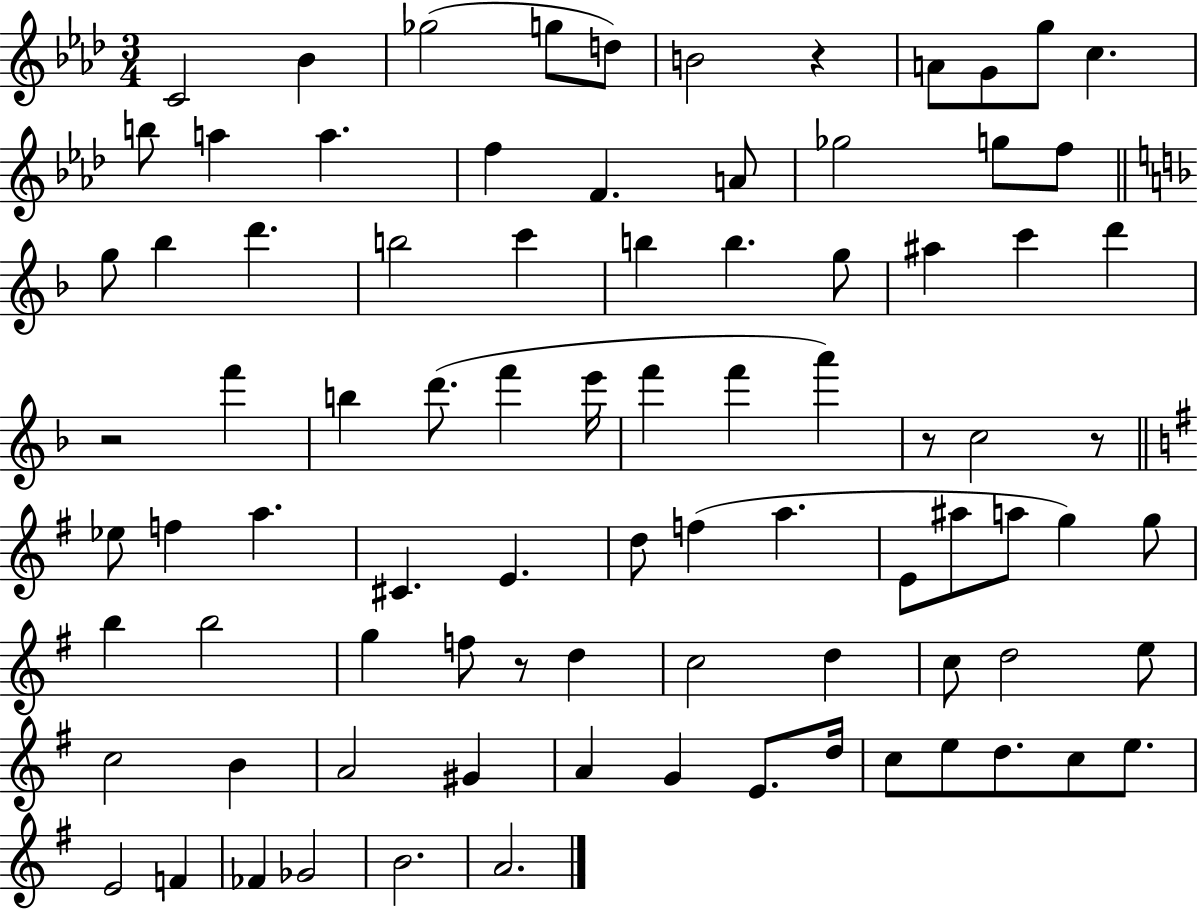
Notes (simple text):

C4/h Bb4/q Gb5/h G5/e D5/e B4/h R/q A4/e G4/e G5/e C5/q. B5/e A5/q A5/q. F5/q F4/q. A4/e Gb5/h G5/e F5/e G5/e Bb5/q D6/q. B5/h C6/q B5/q B5/q. G5/e A#5/q C6/q D6/q R/h F6/q B5/q D6/e. F6/q E6/s F6/q F6/q A6/q R/e C5/h R/e Eb5/e F5/q A5/q. C#4/q. E4/q. D5/e F5/q A5/q. E4/e A#5/e A5/e G5/q G5/e B5/q B5/h G5/q F5/e R/e D5/q C5/h D5/q C5/e D5/h E5/e C5/h B4/q A4/h G#4/q A4/q G4/q E4/e. D5/s C5/e E5/e D5/e. C5/e E5/e. E4/h F4/q Fb4/q Gb4/h B4/h. A4/h.